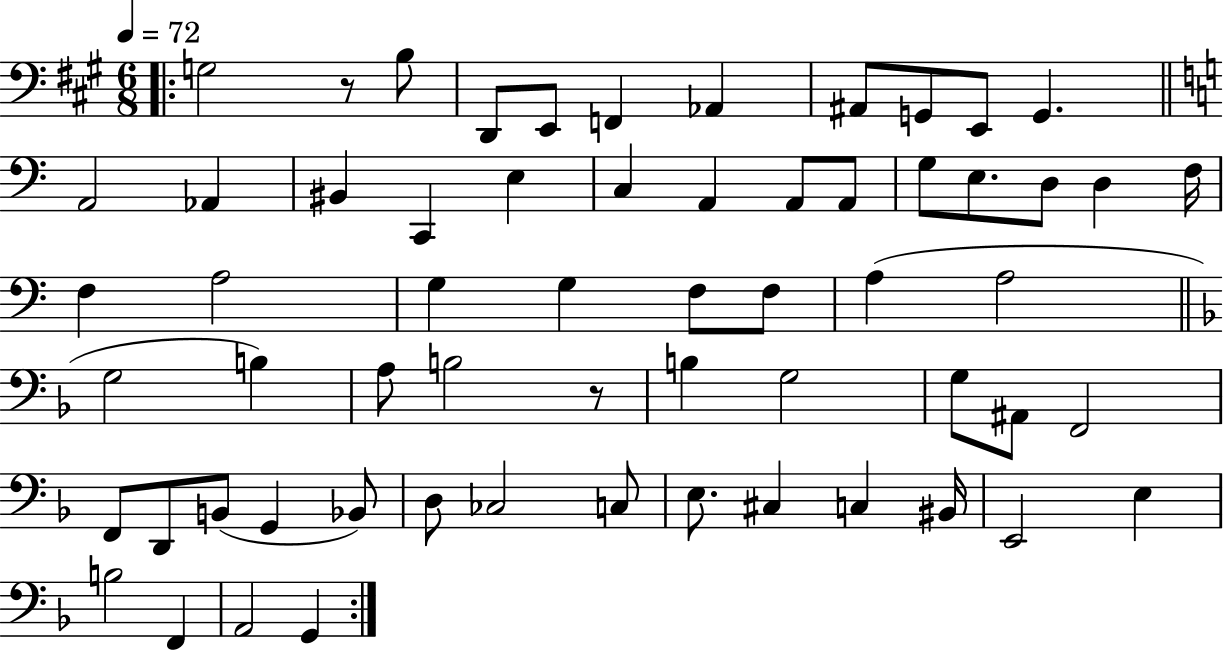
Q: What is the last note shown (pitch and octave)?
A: G2